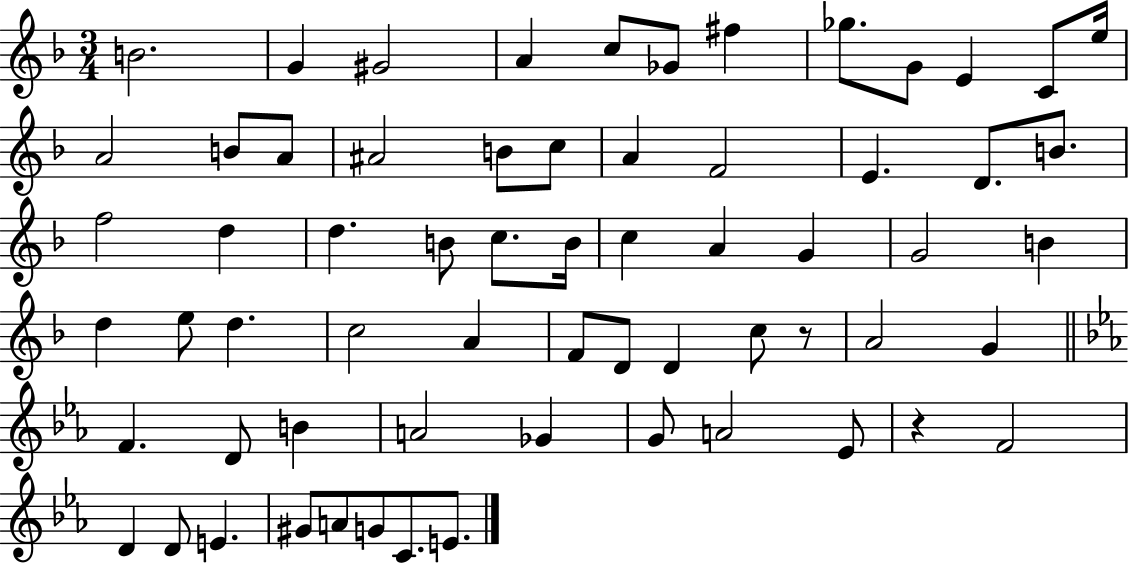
{
  \clef treble
  \numericTimeSignature
  \time 3/4
  \key f \major
  b'2. | g'4 gis'2 | a'4 c''8 ges'8 fis''4 | ges''8. g'8 e'4 c'8 e''16 | \break a'2 b'8 a'8 | ais'2 b'8 c''8 | a'4 f'2 | e'4. d'8. b'8. | \break f''2 d''4 | d''4. b'8 c''8. b'16 | c''4 a'4 g'4 | g'2 b'4 | \break d''4 e''8 d''4. | c''2 a'4 | f'8 d'8 d'4 c''8 r8 | a'2 g'4 | \break \bar "||" \break \key c \minor f'4. d'8 b'4 | a'2 ges'4 | g'8 a'2 ees'8 | r4 f'2 | \break d'4 d'8 e'4. | gis'8 a'8 g'8 c'8. e'8. | \bar "|."
}